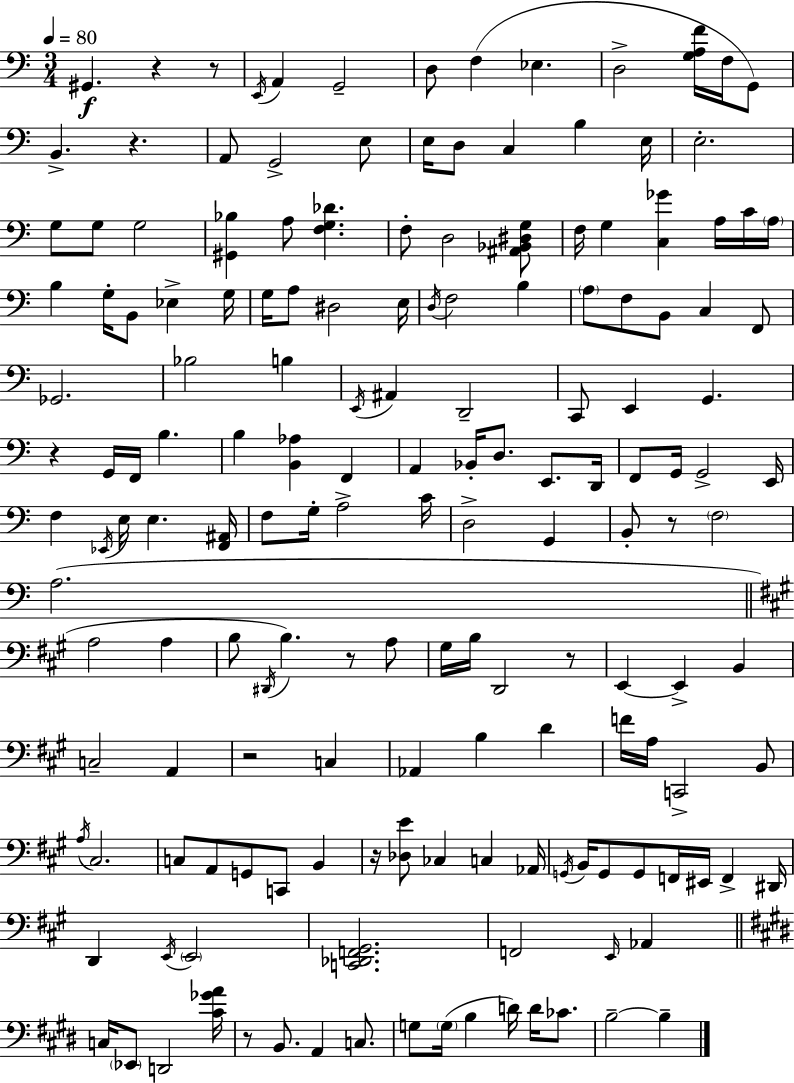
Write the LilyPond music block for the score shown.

{
  \clef bass
  \numericTimeSignature
  \time 3/4
  \key a \minor
  \tempo 4 = 80
  gis,4.\f r4 r8 | \acciaccatura { e,16 } a,4 g,2-- | d8 f4( ees4. | d2-> <g a f'>16 f16 g,8) | \break b,4.-> r4. | a,8 g,2-> e8 | e16 d8 c4 b4 e16 | e2.-. | \break g8 g8 g2 | <gis, bes>4 a8 <f g des'>4. | f8-. d2 <ais, bes, dis g>8 | f16 g4 <c ges'>4 a16 c'16 \parenthesize a16 | \break b4 g16-. b,8 ees4-> g16 | g16 a8 dis2 e16 | \acciaccatura { d16 } f2 b4 | \parenthesize a8 f8 b,8 c4 f,8 | \break ges,2. | bes2 b4 | \acciaccatura { e,16 } ais,4 d,2-- | c,8 e,4 g,4. | \break r4 g,16 f,16 b4. | b4 <b, aes>4 f,4 | a,4 bes,16-. d8. e,8. d,16 | f,8 g,16 g,2-> e,16 | \break f4 \acciaccatura { ees,16 } e16 e4. <f, ais,>16 | f8 g16-. a2-> c'16 | d2-> g,4 | b,8-. r8 \parenthesize f2 | \break a2.( | \bar "||" \break \key a \major a2 a4 | b8 \acciaccatura { dis,16 } b4.) r8 a8 | gis16 b16 d,2 r8 | e,4~ e,4-> b,4 | \break c2-- a,4 | r2 c4 | aes,4 b4 d'4 | f'16 a16 c,2-> b,8 | \break \acciaccatura { a16 } cis2. | c8 a,8 g,8 c,8 b,4 | r16 <des e'>8 ces4 c4 aes,16 | \acciaccatura { g,16 } b,16 g,8 g,8 f,16 eis,16 f,4-> dis,16 | \break d,4 \acciaccatura { e,16 } \parenthesize e,2 | <c, des, f, gis,>2. | f,2 \grace { e,16 } aes,4 | \bar "||" \break \key e \major c16 \parenthesize ees,8 d,2 <cis' ges' a'>16 | r8 b,8. a,4 c8. | g8 \parenthesize g16( b4 d'16) d'16 ces'8. | b2--~ b4-- | \break \bar "|."
}